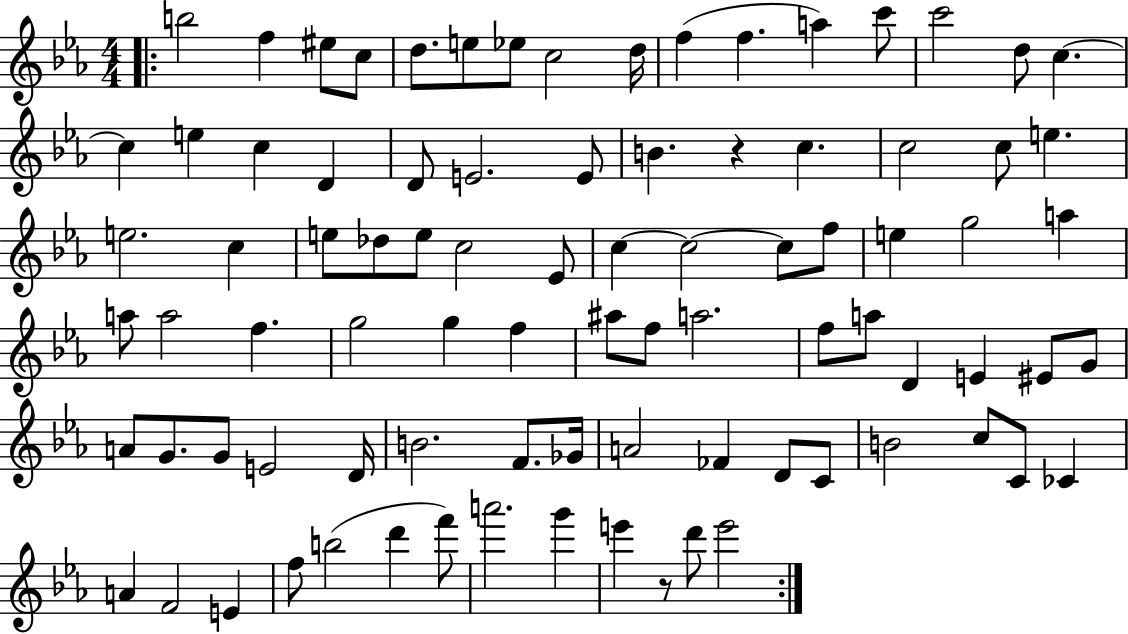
{
  \clef treble
  \numericTimeSignature
  \time 4/4
  \key ees \major
  \repeat volta 2 { \bar ".|:" b''2 f''4 eis''8 c''8 | d''8. e''8 ees''8 c''2 d''16 | f''4( f''4. a''4) c'''8 | c'''2 d''8 c''4.~ | \break c''4 e''4 c''4 d'4 | d'8 e'2. e'8 | b'4. r4 c''4. | c''2 c''8 e''4. | \break e''2. c''4 | e''8 des''8 e''8 c''2 ees'8 | c''4~ c''2~ c''8 f''8 | e''4 g''2 a''4 | \break a''8 a''2 f''4. | g''2 g''4 f''4 | ais''8 f''8 a''2. | f''8 a''8 d'4 e'4 eis'8 g'8 | \break a'8 g'8. g'8 e'2 d'16 | b'2. f'8. ges'16 | a'2 fes'4 d'8 c'8 | b'2 c''8 c'8 ces'4 | \break a'4 f'2 e'4 | f''8 b''2( d'''4 f'''8) | a'''2. g'''4 | e'''4 r8 d'''8 e'''2 | \break }
}